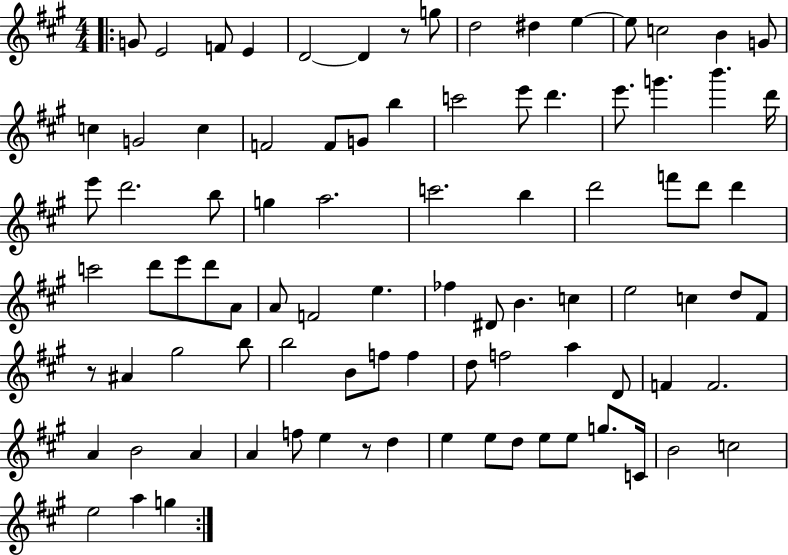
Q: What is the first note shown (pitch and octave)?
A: G4